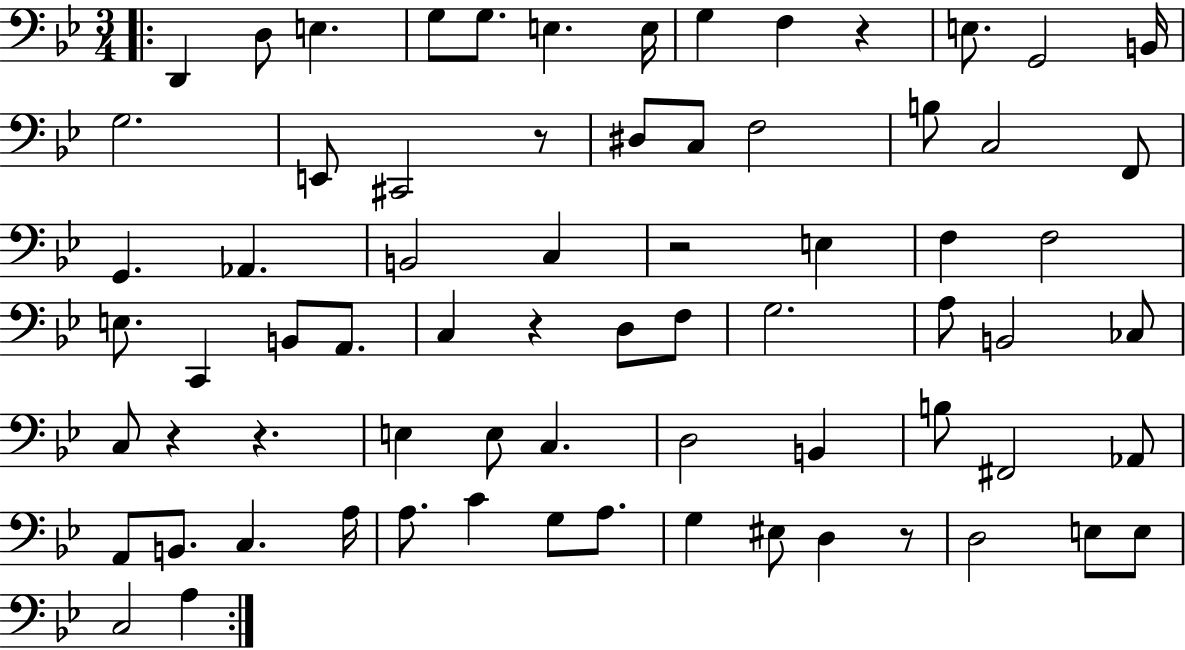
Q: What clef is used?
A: bass